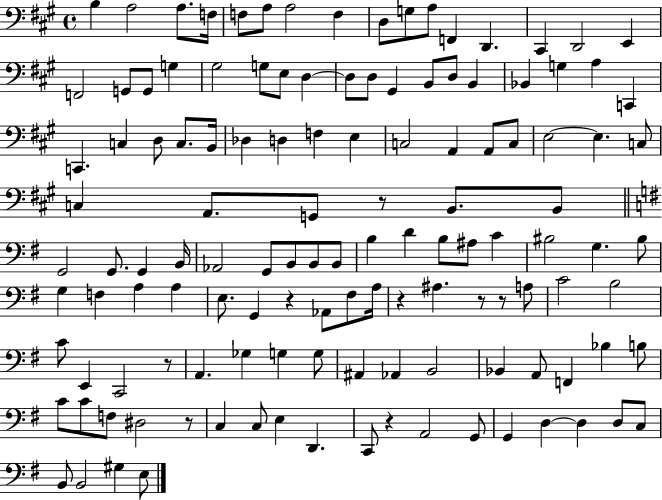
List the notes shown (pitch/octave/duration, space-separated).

B3/q A3/h A3/e. F3/s F3/e A3/e A3/h F3/q D3/e G3/e A3/e F2/q D2/q. C#2/q D2/h E2/q F2/h G2/e G2/e G3/q G#3/h G3/e E3/e D3/q D3/e D3/e G#2/q B2/e D3/e B2/q Bb2/q G3/q A3/q C2/q C2/q. C3/q D3/e C3/e. B2/s Db3/q D3/q F3/q E3/q C3/h A2/q A2/e C3/e E3/h E3/q. C3/e C3/q A2/e. G2/e R/e B2/e. B2/e G2/h G2/e. G2/q B2/s Ab2/h G2/e B2/e B2/e B2/e B3/q D4/q B3/e A#3/e C4/q B#3/h G3/q. B#3/e G3/q F3/q A3/q A3/q E3/e. G2/q R/q Ab2/e F#3/e A3/s R/q A#3/q. R/e R/e A3/e C4/h B3/h C4/e E2/q C2/h R/e A2/q. Gb3/q G3/q G3/e A#2/q Ab2/q B2/h Bb2/q A2/e F2/q Bb3/q B3/e C4/e C4/e F3/e D#3/h R/e C3/q C3/e E3/q D2/q. C2/e R/q A2/h G2/e G2/q D3/q D3/q D3/e C3/e B2/e B2/h G#3/q E3/e